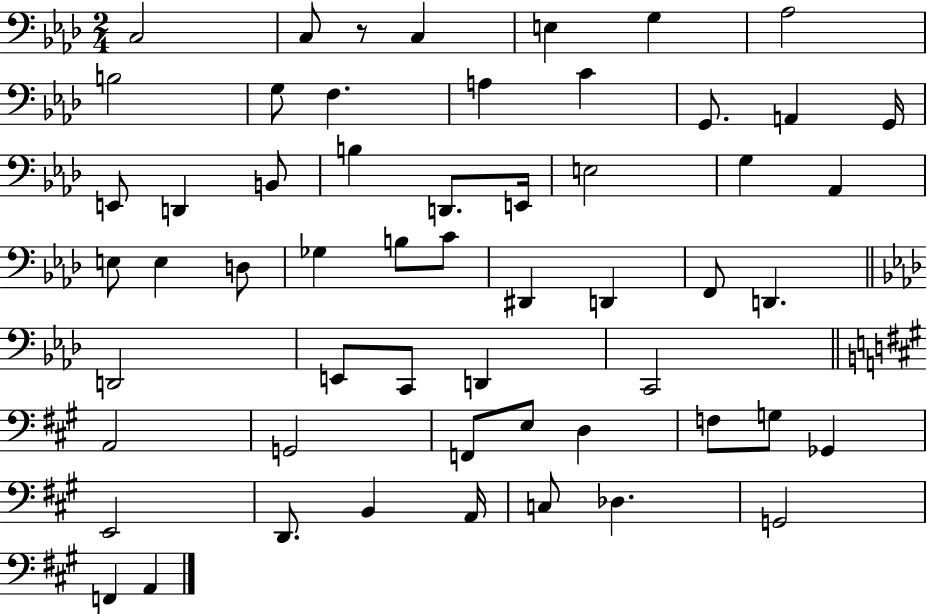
C3/h C3/e R/e C3/q E3/q G3/q Ab3/h B3/h G3/e F3/q. A3/q C4/q G2/e. A2/q G2/s E2/e D2/q B2/e B3/q D2/e. E2/s E3/h G3/q Ab2/q E3/e E3/q D3/e Gb3/q B3/e C4/e D#2/q D2/q F2/e D2/q. D2/h E2/e C2/e D2/q C2/h A2/h G2/h F2/e E3/e D3/q F3/e G3/e Gb2/q E2/h D2/e. B2/q A2/s C3/e Db3/q. G2/h F2/q A2/q